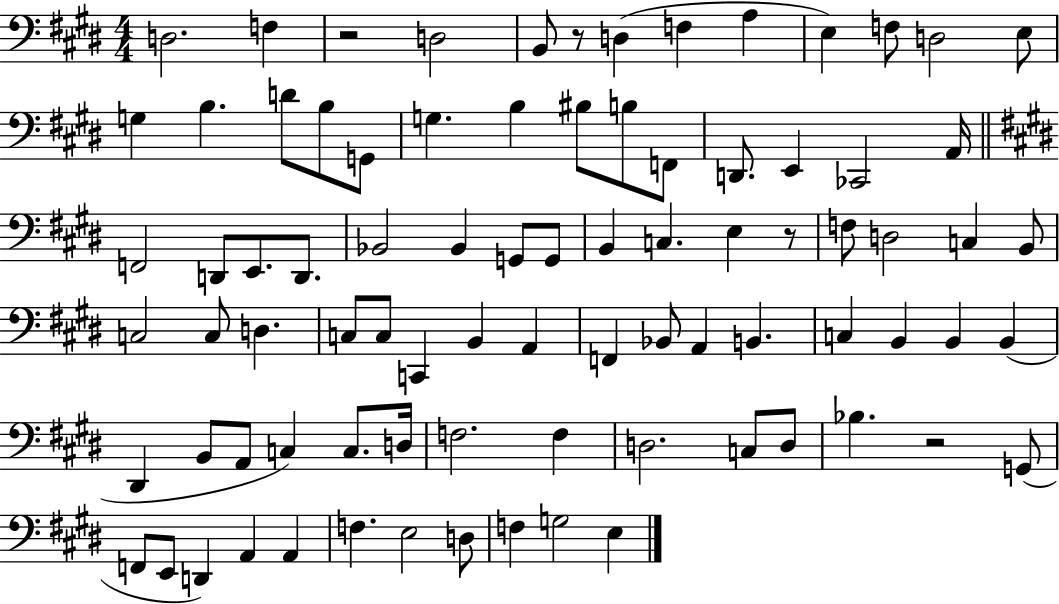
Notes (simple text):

D3/h. F3/q R/h D3/h B2/e R/e D3/q F3/q A3/q E3/q F3/e D3/h E3/e G3/q B3/q. D4/e B3/e G2/e G3/q. B3/q B#3/e B3/e F2/e D2/e. E2/q Cb2/h A2/s F2/h D2/e E2/e. D2/e. Bb2/h Bb2/q G2/e G2/e B2/q C3/q. E3/q R/e F3/e D3/h C3/q B2/e C3/h C3/e D3/q. C3/e C3/e C2/q B2/q A2/q F2/q Bb2/e A2/q B2/q. C3/q B2/q B2/q B2/q D#2/q B2/e A2/e C3/q C3/e. D3/s F3/h. F3/q D3/h. C3/e D3/e Bb3/q. R/h G2/e F2/e E2/e D2/q A2/q A2/q F3/q. E3/h D3/e F3/q G3/h E3/q